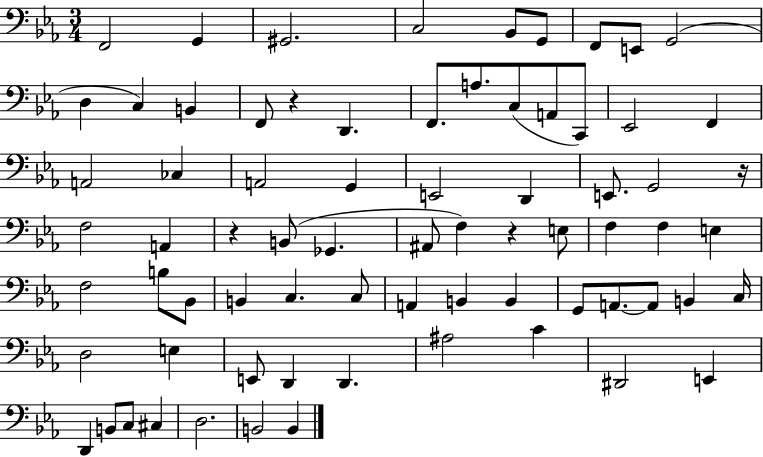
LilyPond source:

{
  \clef bass
  \numericTimeSignature
  \time 3/4
  \key ees \major
  f,2 g,4 | gis,2. | c2 bes,8 g,8 | f,8 e,8 g,2( | \break d4 c4) b,4 | f,8 r4 d,4. | f,8. a8. c8( a,8 c,8) | ees,2 f,4 | \break a,2 ces4 | a,2 g,4 | e,2 d,4 | e,8. g,2 r16 | \break f2 a,4 | r4 b,8( ges,4. | ais,8 f4) r4 e8 | f4 f4 e4 | \break f2 b8 bes,8 | b,4 c4. c8 | a,4 b,4 b,4 | g,8 a,8.~ a,8 b,4 c16 | \break d2 e4 | e,8 d,4 d,4. | ais2 c'4 | dis,2 e,4 | \break d,4 b,8 c8 cis4 | d2. | b,2 b,4 | \bar "|."
}